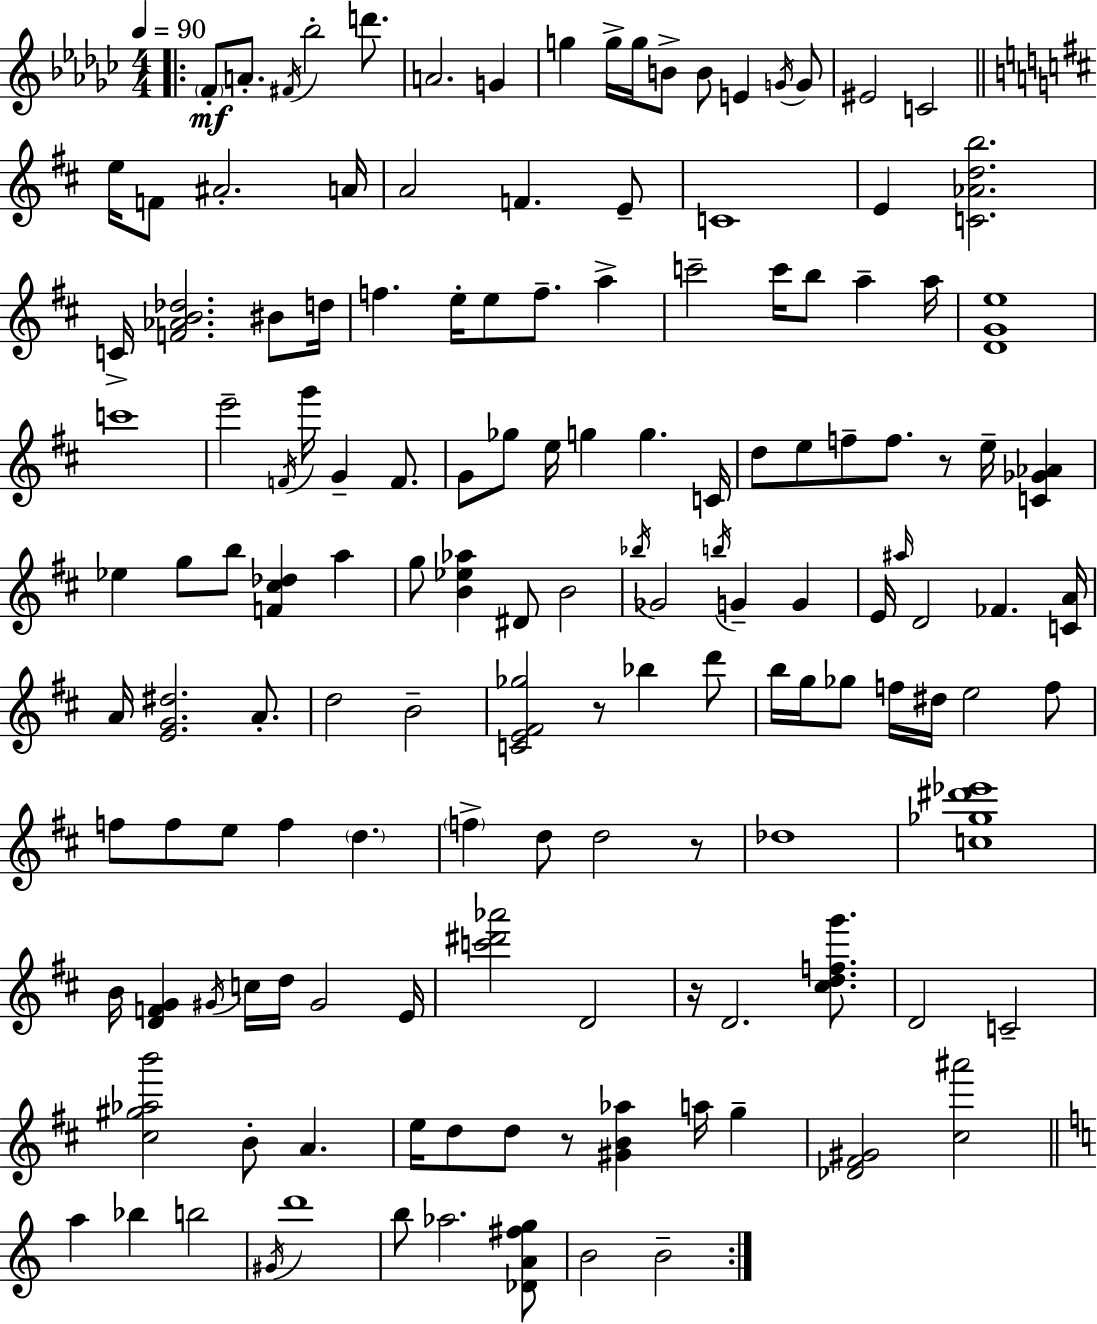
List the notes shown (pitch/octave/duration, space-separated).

F4/e A4/e. {F#4/s} Bb5/h D6/e. A4/h. G4/q G5/q G5/s G5/s B4/e B4/e E4/q {G4/s} G4/e E#4/h C4/h E5/s F4/e A#4/h. A4/s A4/h F4/q. E4/e C4/w E4/q [C4,Ab4,D5,B5]/h. C4/s [F4,Ab4,B4,Db5]/h. B#4/e D5/s F5/q. E5/s E5/e F5/e. A5/q C6/h C6/s B5/e A5/q A5/s [D4,G4,E5]/w C6/w E6/h {F4/s} G6/s G4/q F4/e. G4/e Gb5/e E5/s G5/q G5/q. C4/s D5/e E5/e F5/e F5/e. R/e E5/s [C4,Gb4,Ab4]/q Eb5/q G5/e B5/e [F4,C#5,Db5]/q A5/q G5/e [B4,Eb5,Ab5]/q D#4/e B4/h {Bb5/s} Gb4/h {B5/s} G4/q G4/q E4/s {A#5/s} D4/h Fb4/q. [C4,A4]/s A4/s [E4,G4,D#5]/h. A4/e. D5/h B4/h [C4,E4,F#4,Gb5]/h R/e Bb5/q D6/e B5/s G5/s Gb5/e F5/s D#5/s E5/h F5/e F5/e F5/e E5/e F5/q D5/q. F5/q D5/e D5/h R/e Db5/w [C5,Gb5,D#6,Eb6]/w B4/s [D4,F4,G4]/q {G#4/s} C5/s D5/s G#4/h E4/s [C6,D#6,Ab6]/h D4/h R/s D4/h. [C#5,D5,F5,G6]/e. D4/h C4/h [C#5,G#5,Ab5,B6]/h B4/e A4/q. E5/s D5/e D5/e R/e [G#4,B4,Ab5]/q A5/s G5/q [Db4,F#4,G#4]/h [C#5,A#6]/h A5/q Bb5/q B5/h {G#4/s} D6/w B5/e Ab5/h. [Db4,A4,F#5,G5]/e B4/h B4/h